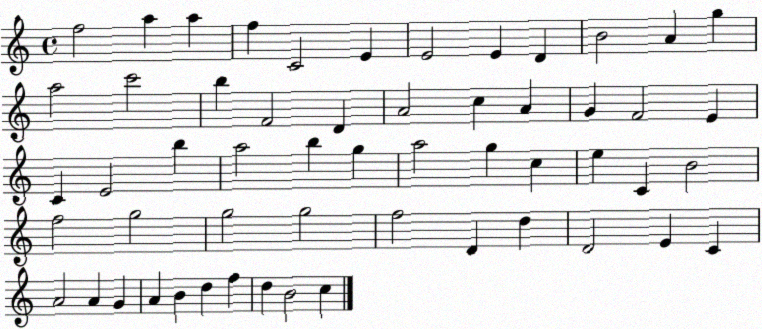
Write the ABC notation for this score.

X:1
T:
M:C
L:1/8
K:C
f4 a2 a2 | f2 C4 E2 | E4 E2 D2 | B4 A2 g2 |
a4 c'4 | b2 F4 D2 | A4 c2 A2 | G2 F4 E2 |
C2 E4 b2 | a4 b2 g2 | a4 g2 c2 | e2 C2 B4 |
f4 g4 | g4 g4 | f4 D2 d2 | D4 E2 C2 |
A4 A2 G2 | A2 B2 d2 f2 | d2 B4 c2 |]